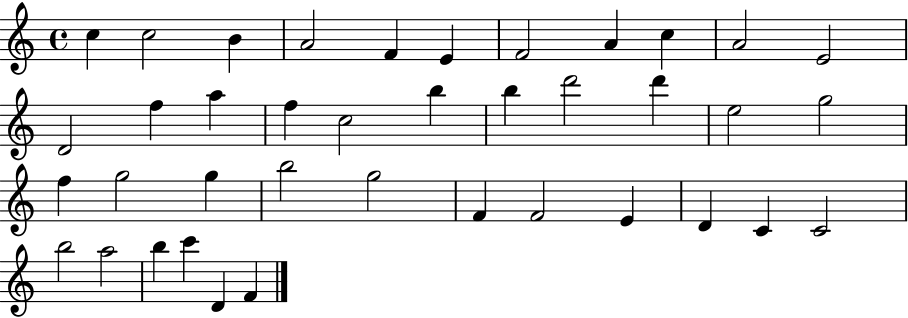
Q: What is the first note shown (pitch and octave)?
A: C5